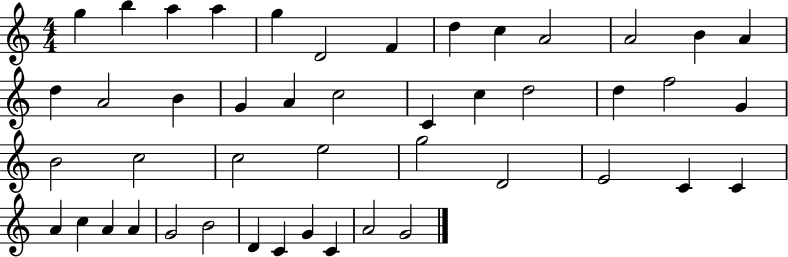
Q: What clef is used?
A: treble